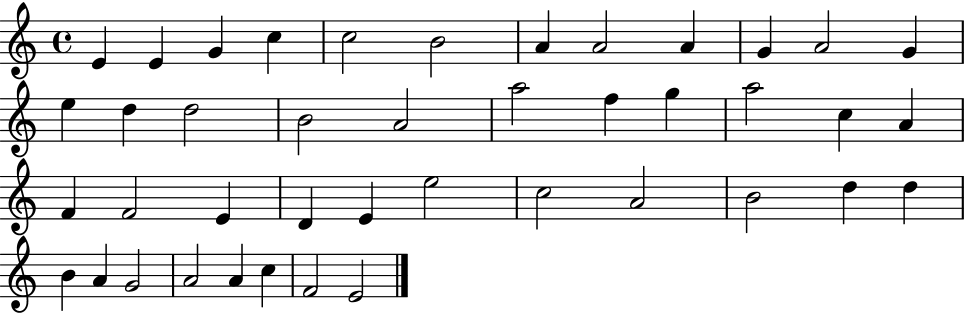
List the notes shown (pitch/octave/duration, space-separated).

E4/q E4/q G4/q C5/q C5/h B4/h A4/q A4/h A4/q G4/q A4/h G4/q E5/q D5/q D5/h B4/h A4/h A5/h F5/q G5/q A5/h C5/q A4/q F4/q F4/h E4/q D4/q E4/q E5/h C5/h A4/h B4/h D5/q D5/q B4/q A4/q G4/h A4/h A4/q C5/q F4/h E4/h